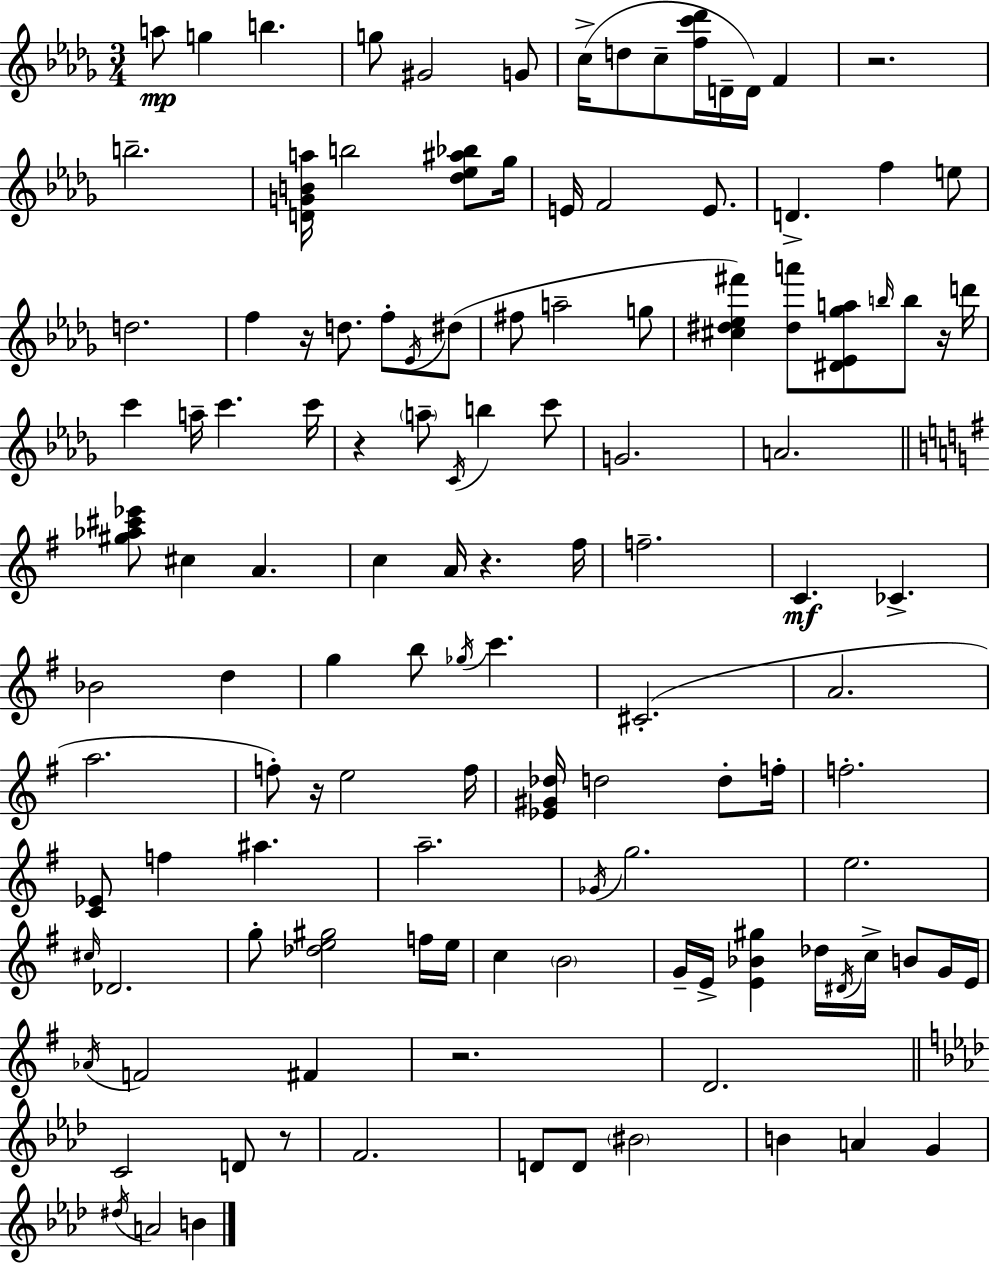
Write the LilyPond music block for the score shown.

{
  \clef treble
  \numericTimeSignature
  \time 3/4
  \key bes \minor
  a''8\mp g''4 b''4. | g''8 gis'2 g'8 | c''16->( d''8 c''8-- <f'' c''' des'''>16 d'16-- d'16) f'4 | r2. | \break b''2.-- | <d' g' b' a''>16 b''2 <des'' ees'' ais'' bes''>8 ges''16 | e'16 f'2 e'8. | d'4.-> f''4 e''8 | \break d''2. | f''4 r16 d''8. f''8-. \acciaccatura { ees'16 }( dis''8 | fis''8 a''2-- g''8 | <cis'' dis'' ees'' fis'''>4) <dis'' a'''>8 <dis' ees' ges'' a''>8 \grace { b''16 } b''8 r16 d'''16 | \break c'''4 a''16-- c'''4. c'''16 | r4 \parenthesize a''8-- \acciaccatura { c'16 } b''4 c'''8 | g'2. | a'2. | \break \bar "||" \break \key g \major <gis'' aes'' cis''' ees'''>8 cis''4 a'4. | c''4 a'16 r4. fis''16 | f''2.-- | c'4.\mf ces'4.-> | \break bes'2 d''4 | g''4 b''8 \acciaccatura { ges''16 } c'''4. | cis'2.-.( | a'2. | \break a''2. | f''8-.) r16 e''2 f''16 | <ees' gis' des''>16 d''2 d''8-. f''16-. | f''2.-. | \break <c' ees'>8 f''4 ais''4. | a''2.-- | \acciaccatura { ges'16 } g''2. | e''2. | \break \grace { cis''16 } des'2. | g''8-. <des'' e'' gis''>2 f''16 e''16 | c''4 \parenthesize b'2 | g'16-- e'16-> <e' bes' gis''>4 des''16 \acciaccatura { dis'16 } c''16-> b'8 g'16 e'16 | \break \acciaccatura { aes'16 } f'2 fis'4 | r2. | d'2. | \bar "||" \break \key aes \major c'2 d'8 r8 | f'2. | d'8 d'8 \parenthesize bis'2 | b'4 a'4 g'4 | \break \acciaccatura { dis''16 } a'2 b'4 | \bar "|."
}